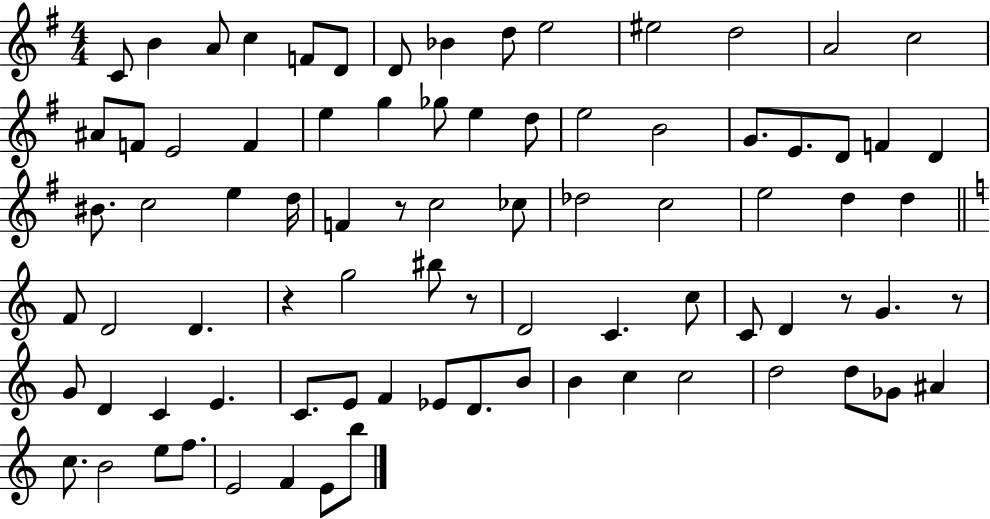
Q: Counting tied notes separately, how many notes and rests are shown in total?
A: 83